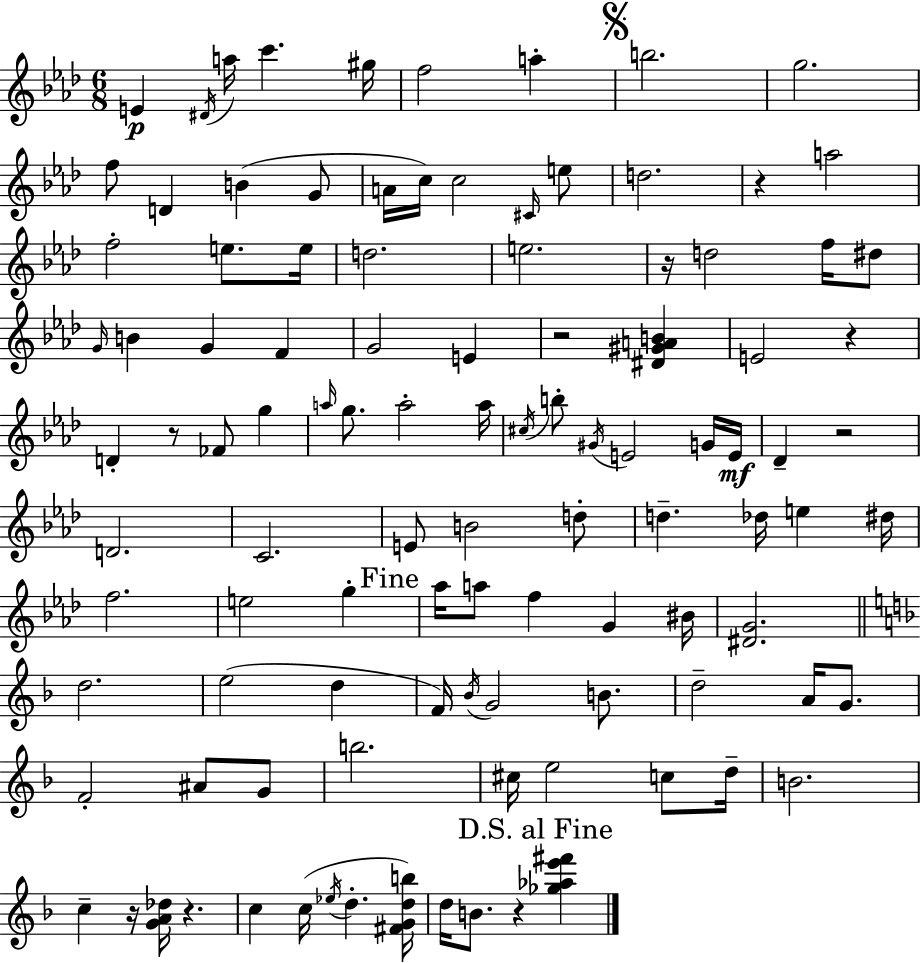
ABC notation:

X:1
T:
M:6/8
L:1/8
K:Fm
!p!=E2 {/^D/2} =a/2 c'3 ^g/2 | f4 .=a2 !segno!| =b6 | g6 |
f =D2 (=B2 G | =A/2 c/2) c4 {^C/2} =e | =d6 | z2 =a4 |
.f4 =e3/2 =e/2 | =d6 | =e6 | z/2 =d4 f/2 ^d |
{G/2} =B2 G2 F2 | G4 =E2 | z4 [^D^G=A=B]2 | =E4 z2 |
.=D2 z _F g2 | {=a/2} g3/2 .=a4 =a/2 | {/^c/2} .=b {/^G/2} =E4 =G/2 !mf!=E/2 | !tenuto!D2 z4 |
=D6 | C6 | =E =B4 .=d | !tenuto!=d3 _d/2 =e2 ^d/2 |
f6 | =e4 .g2 "^Fine"| a/2 =a f2 G2 ^B/2 | [^DG]6 ||
K:Dm
d6 | (e4 d2 | F/2) {/B/2} G4 =B3/2 | !tenuto!d4 A/2 G3/2 |
.F4 ^A G | =b6 | ^c/2 e4 =c !tenuto!d/2 | =B6 |
!tenuto!c2 z/2 [GA_d]/2 z3 | c2 (c/2 {/_e/2} .d3 [^FGd=b]/2) | d/2 =B3/2 z2 [_g_ae'^f']2 "^D.S. al Fine"|]